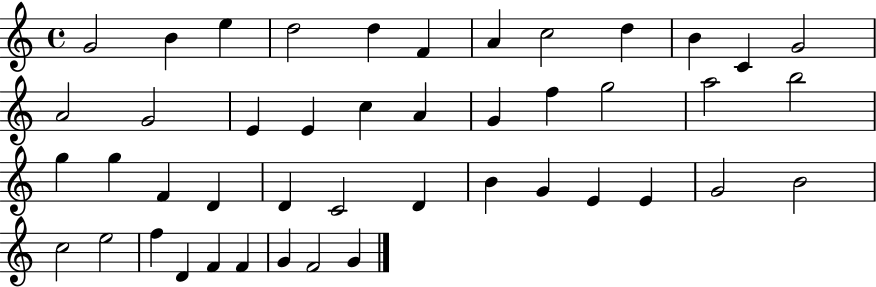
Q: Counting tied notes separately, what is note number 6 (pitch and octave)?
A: F4